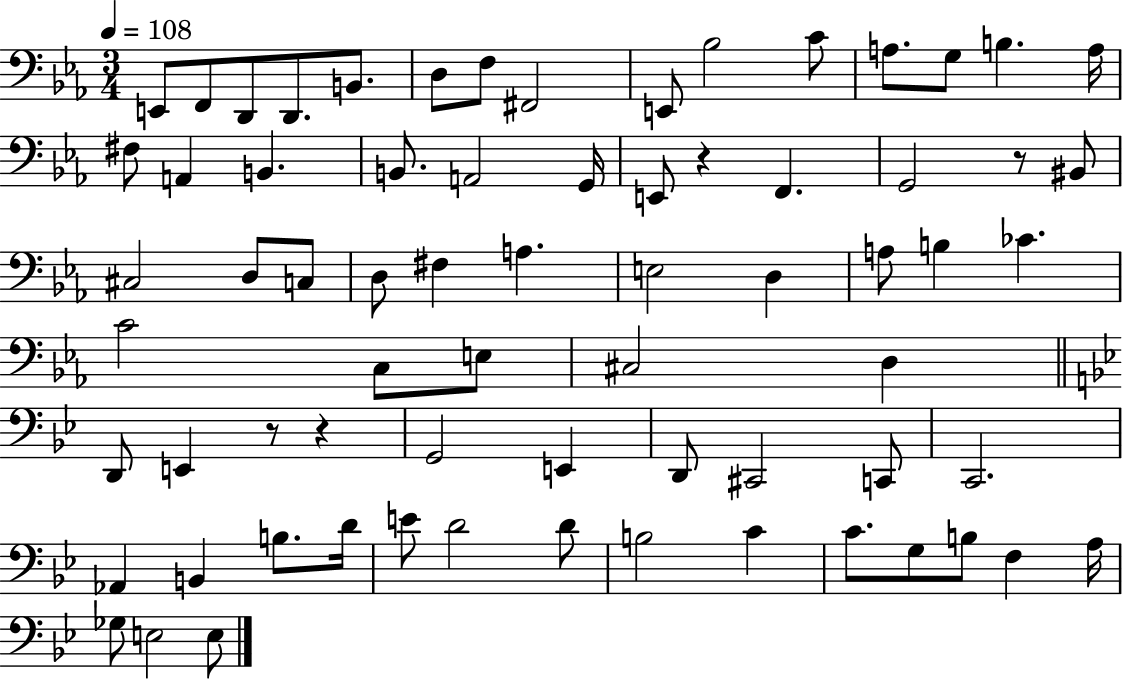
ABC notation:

X:1
T:
M:3/4
L:1/8
Q:1/4=108
K:Eb clef=bass
=E,, F,, D,, D,,3/2 =B,,3/2 | D, F, ^F,,4 | =E,, B,4 C | =A,3/2 G, =B,3 =A,/2 |
^F, =A,,2 =B,,3 | =B,,3/2 =A,,4 G,,/2 | =E,, z2 F,,3 | G,,4 z ^B,, |
^C,4 D, =C, | D, ^F,2 =A,3 | =E,4 D,2 | =A, =B,2 _C3 |
C4 C, =E, | ^C,4 D,2 ||
K:Bb clef=bass
D,, =E,,2 z z2 | G,,4 =E,,2 | D,, ^C,,4 =C,, | C,,6 |
_A,,2 =B,,2 =B,3/2 D/2 | =E D4 D | =B,4 C2 | C3/2 G, =B, F,2 A,/2 |
_G, =E,4 =E, |]